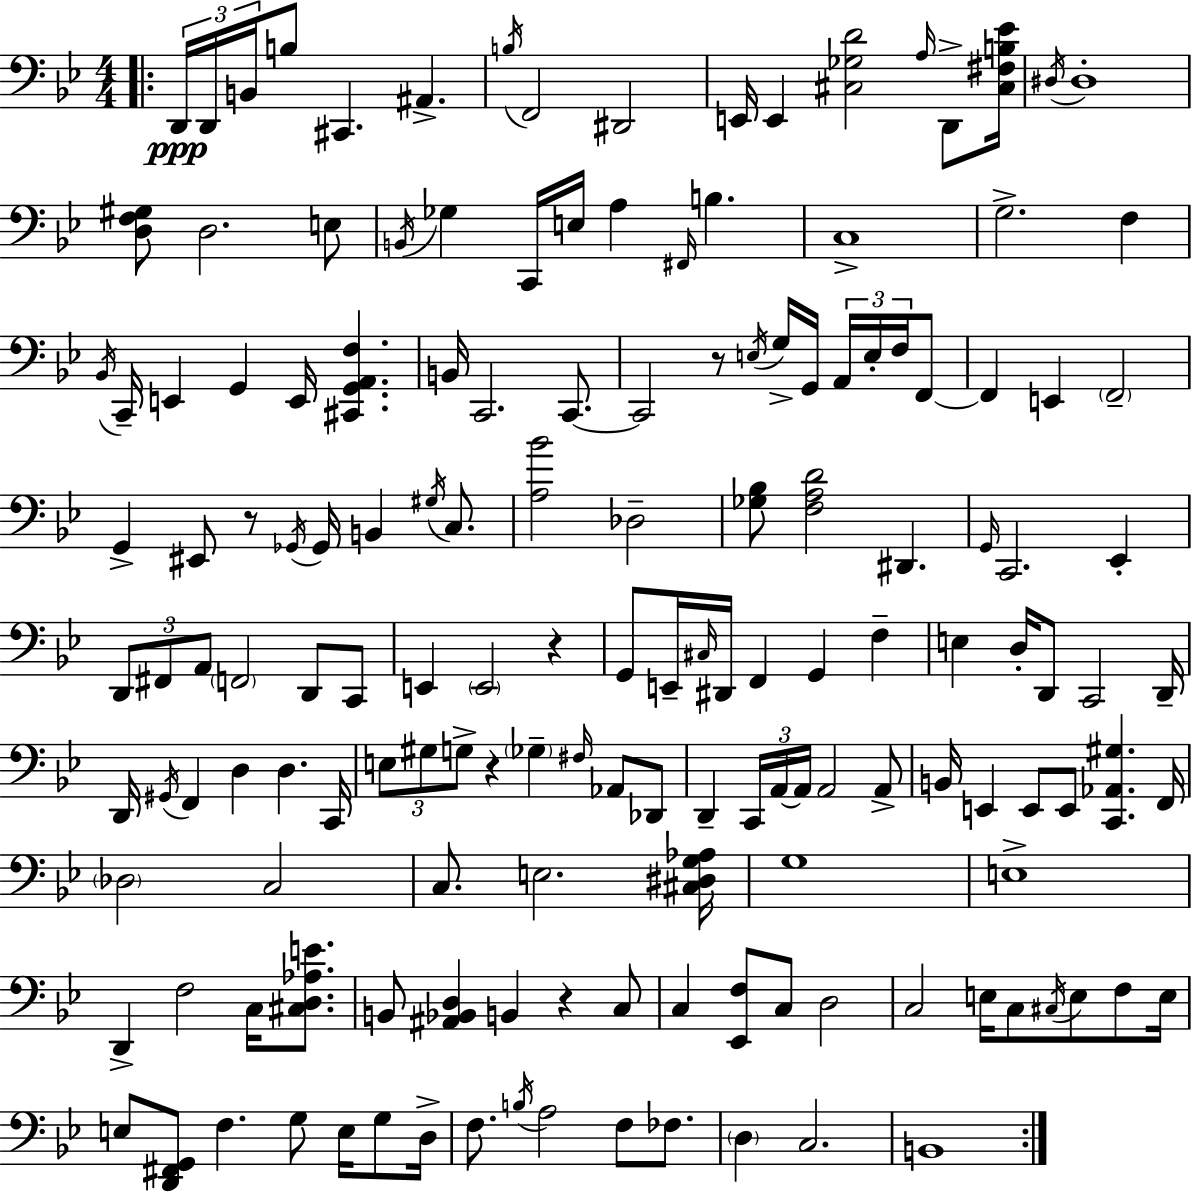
{
  \clef bass
  \numericTimeSignature
  \time 4/4
  \key g \minor
  \repeat volta 2 { \bar ".|:" \tuplet 3/2 { d,16\ppp d,16 b,16 } b8 cis,4. ais,4.-> | \acciaccatura { b16 } f,2 dis,2 | e,16 e,4 <cis ges d'>2 \grace { a16 } d,8-> <cis fis b ees'>16 | \acciaccatura { dis16 } dis1-. | \break <d f gis>8 d2. e8 | \acciaccatura { b,16 } ges4 c,16 e16 a4 \grace { fis,16 } b4. | c1-> | g2.-> f4 | \break \acciaccatura { bes,16 } c,16-- e,4 g,4 e,16 <cis, g, a, f>4. | b,16 c,2. c,8.~ | c,2 r8 \acciaccatura { e16 } g16-> g,16 \tuplet 3/2 { a,16 e16-. f16 } f,8~ | f,4 e,4 \parenthesize f,2-- | \break g,4-> eis,8 r8 \acciaccatura { ges,16 } ges,16 b,4 \acciaccatura { gis16 } c8. | <a bes'>2 des2-- | <ges bes>8 <f a d'>2 dis,4. | \grace { g,16 } c,2. ees,4-. | \break \tuplet 3/2 { d,8 fis,8 a,8 } \parenthesize f,2 d,8 c,8 | e,4 \parenthesize e,2 r4 | g,8 e,16-- \grace { cis16 } dis,16 f,4 g,4 f4-- | e4 d16-. d,8 c,2 d,16-- | \break d,16 \acciaccatura { gis,16 } f,4 d4 d4. c,16 | \tuplet 3/2 { e8 gis8 g8-> } r4 \parenthesize ges4-- \grace { fis16 } aes,8 des,8 | d,4-- \tuplet 3/2 { c,16 a,16~ a,16 } a,2 a,8-> | b,16 e,4 e,8 e,8 <c, aes, gis>4. f,16 | \break \parenthesize des2 c2 | c8. e2. <cis dis g aes>16 | g1 | e1-> | \break d,4-> f2 c16 <cis d aes e'>8. | b,8 <ais, bes, d>4 b,4 r4 c8 | c4 <ees, f>8 c8 d2 | c2 e16 c8 \acciaccatura { cis16 } e8 f8 e16 | \break e8 <d, fis, g,>8 f4. g8 e16 g8 d16-> | f8. \acciaccatura { b16 } a2 f8 fes8. | \parenthesize d4 c2. | b,1 | \break }
}